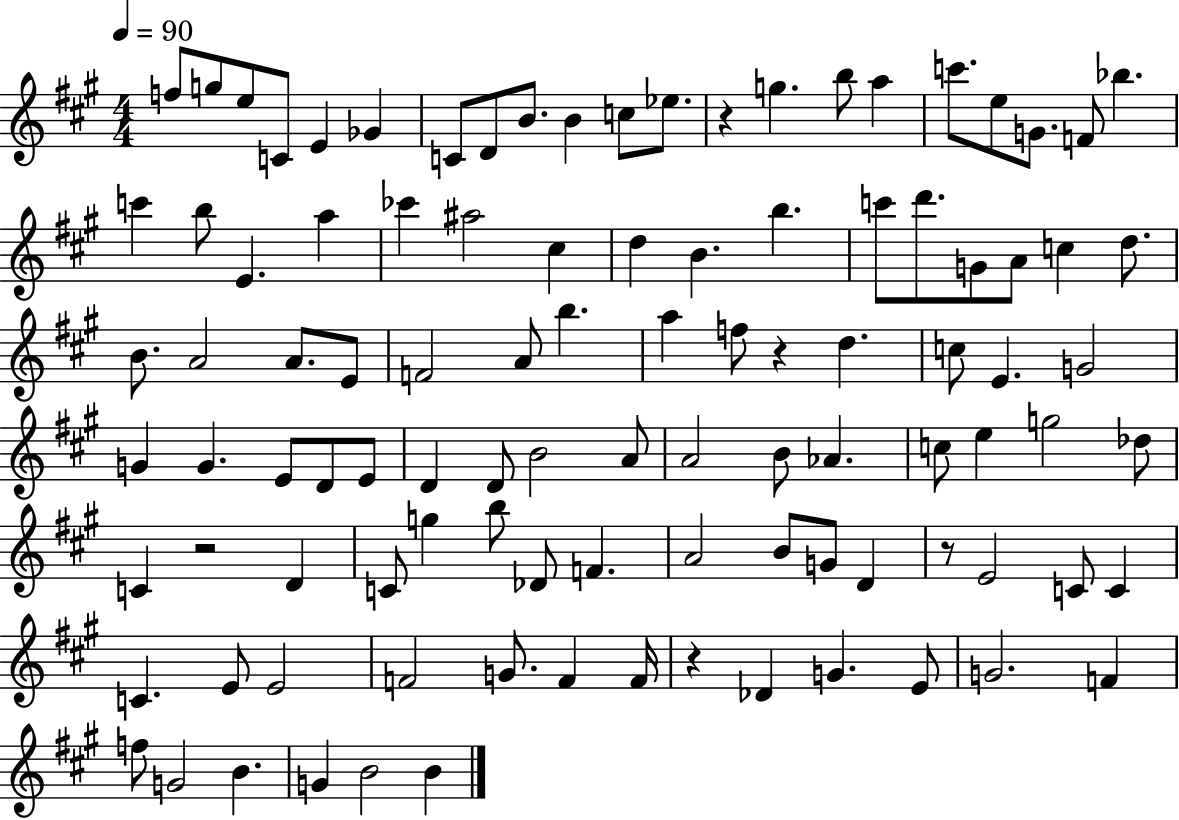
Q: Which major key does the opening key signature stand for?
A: A major